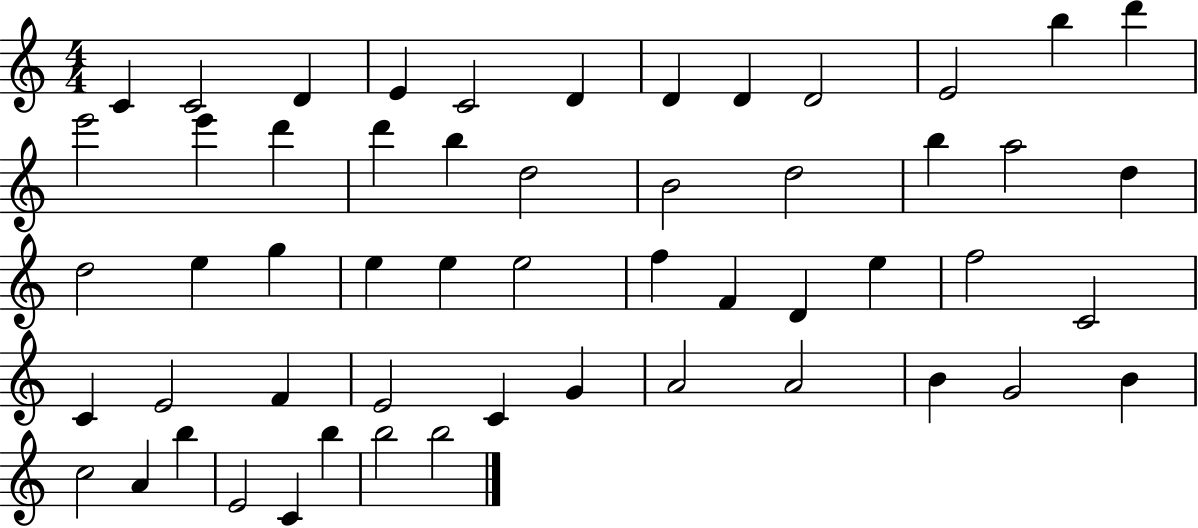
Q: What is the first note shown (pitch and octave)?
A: C4